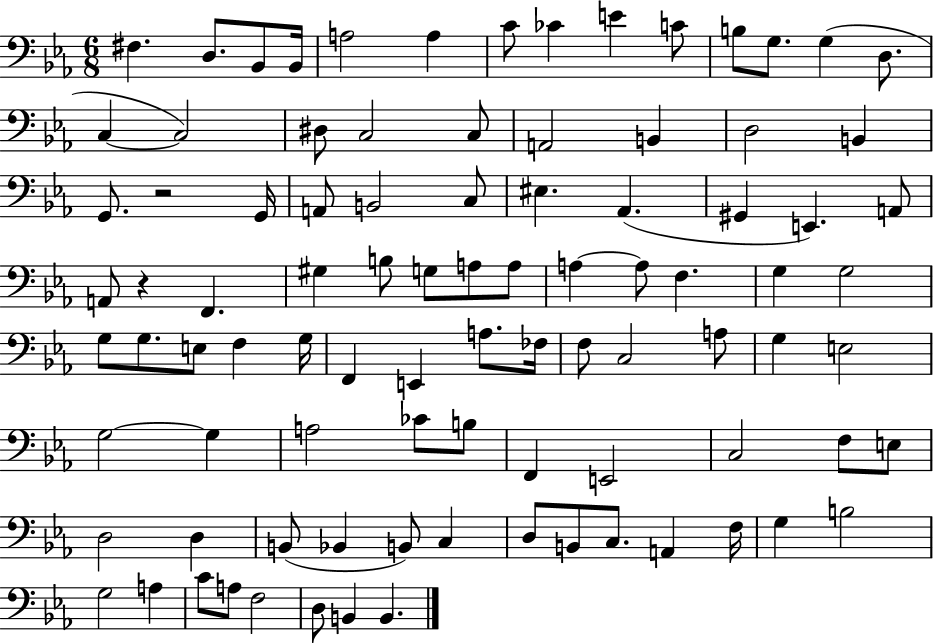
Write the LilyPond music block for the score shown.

{
  \clef bass
  \numericTimeSignature
  \time 6/8
  \key ees \major
  fis4. d8. bes,8 bes,16 | a2 a4 | c'8 ces'4 e'4 c'8 | b8 g8. g4( d8. | \break c4~ c2) | dis8 c2 c8 | a,2 b,4 | d2 b,4 | \break g,8. r2 g,16 | a,8 b,2 c8 | eis4. aes,4.( | gis,4 e,4.) a,8 | \break a,8 r4 f,4. | gis4 b8 g8 a8 a8 | a4~ a8 f4. | g4 g2 | \break g8 g8. e8 f4 g16 | f,4 e,4 a8. fes16 | f8 c2 a8 | g4 e2 | \break g2~ g4 | a2 ces'8 b8 | f,4 e,2 | c2 f8 e8 | \break d2 d4 | b,8( bes,4 b,8) c4 | d8 b,8 c8. a,4 f16 | g4 b2 | \break g2 a4 | c'8 a8 f2 | d8 b,4 b,4. | \bar "|."
}